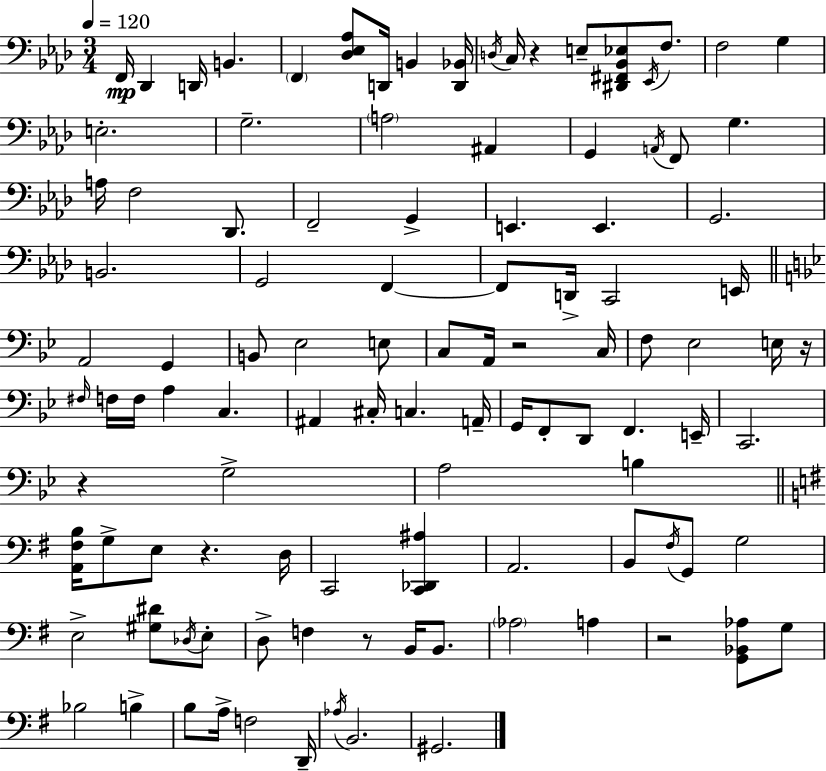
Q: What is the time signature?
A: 3/4